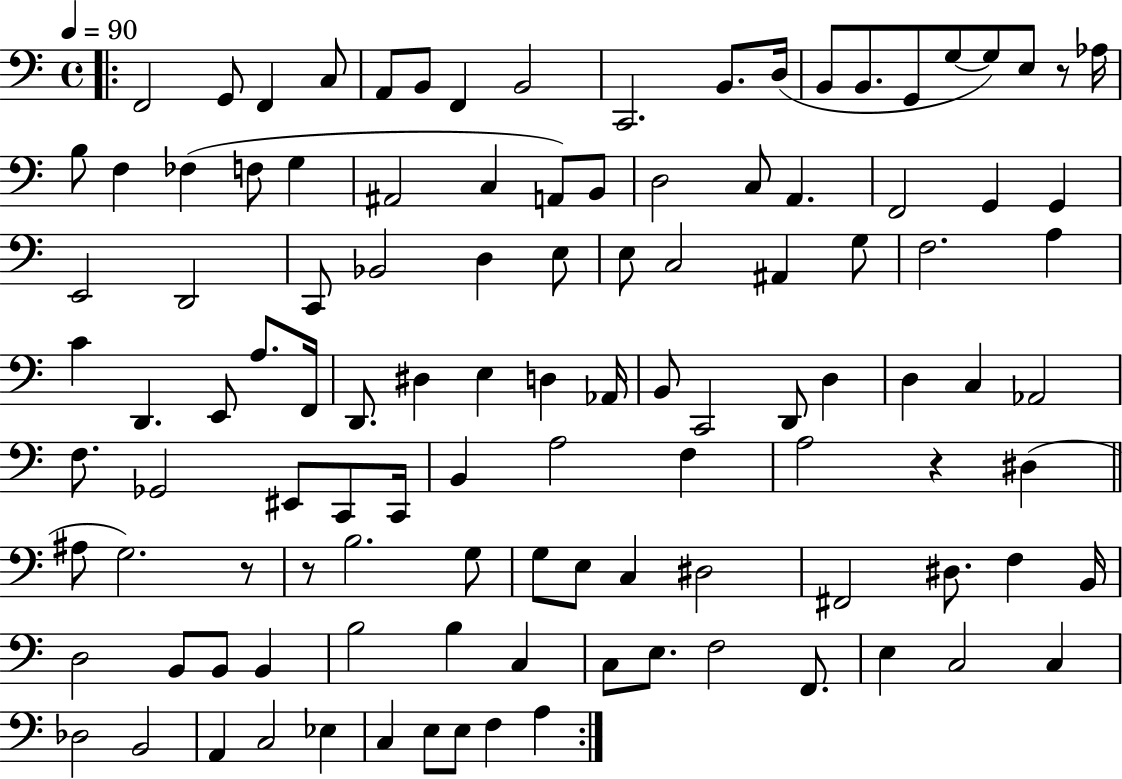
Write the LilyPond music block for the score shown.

{
  \clef bass
  \time 4/4
  \defaultTimeSignature
  \key c \major
  \tempo 4 = 90
  \repeat volta 2 { \bar ".|:" f,2 g,8 f,4 c8 | a,8 b,8 f,4 b,2 | c,2. b,8. d16( | b,8 b,8. g,8 g8~ g8) e8 r8 aes16 | \break b8 f4 fes4( f8 g4 | ais,2 c4 a,8) b,8 | d2 c8 a,4. | f,2 g,4 g,4 | \break e,2 d,2 | c,8 bes,2 d4 e8 | e8 c2 ais,4 g8 | f2. a4 | \break c'4 d,4. e,8 a8. f,16 | d,8. dis4 e4 d4 aes,16 | b,8 c,2 d,8 d4 | d4 c4 aes,2 | \break f8. ges,2 eis,8 c,8 c,16 | b,4 a2 f4 | a2 r4 dis4( | \bar "||" \break \key c \major ais8 g2.) r8 | r8 b2. g8 | g8 e8 c4 dis2 | fis,2 dis8. f4 b,16 | \break d2 b,8 b,8 b,4 | b2 b4 c4 | c8 e8. f2 f,8. | e4 c2 c4 | \break des2 b,2 | a,4 c2 ees4 | c4 e8 e8 f4 a4 | }
}